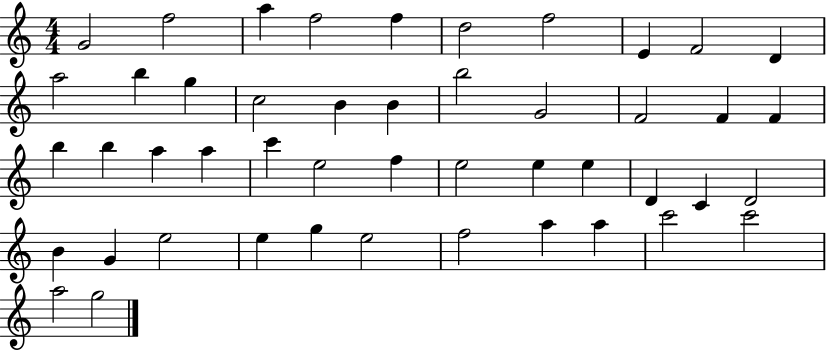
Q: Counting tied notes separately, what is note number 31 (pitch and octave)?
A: E5